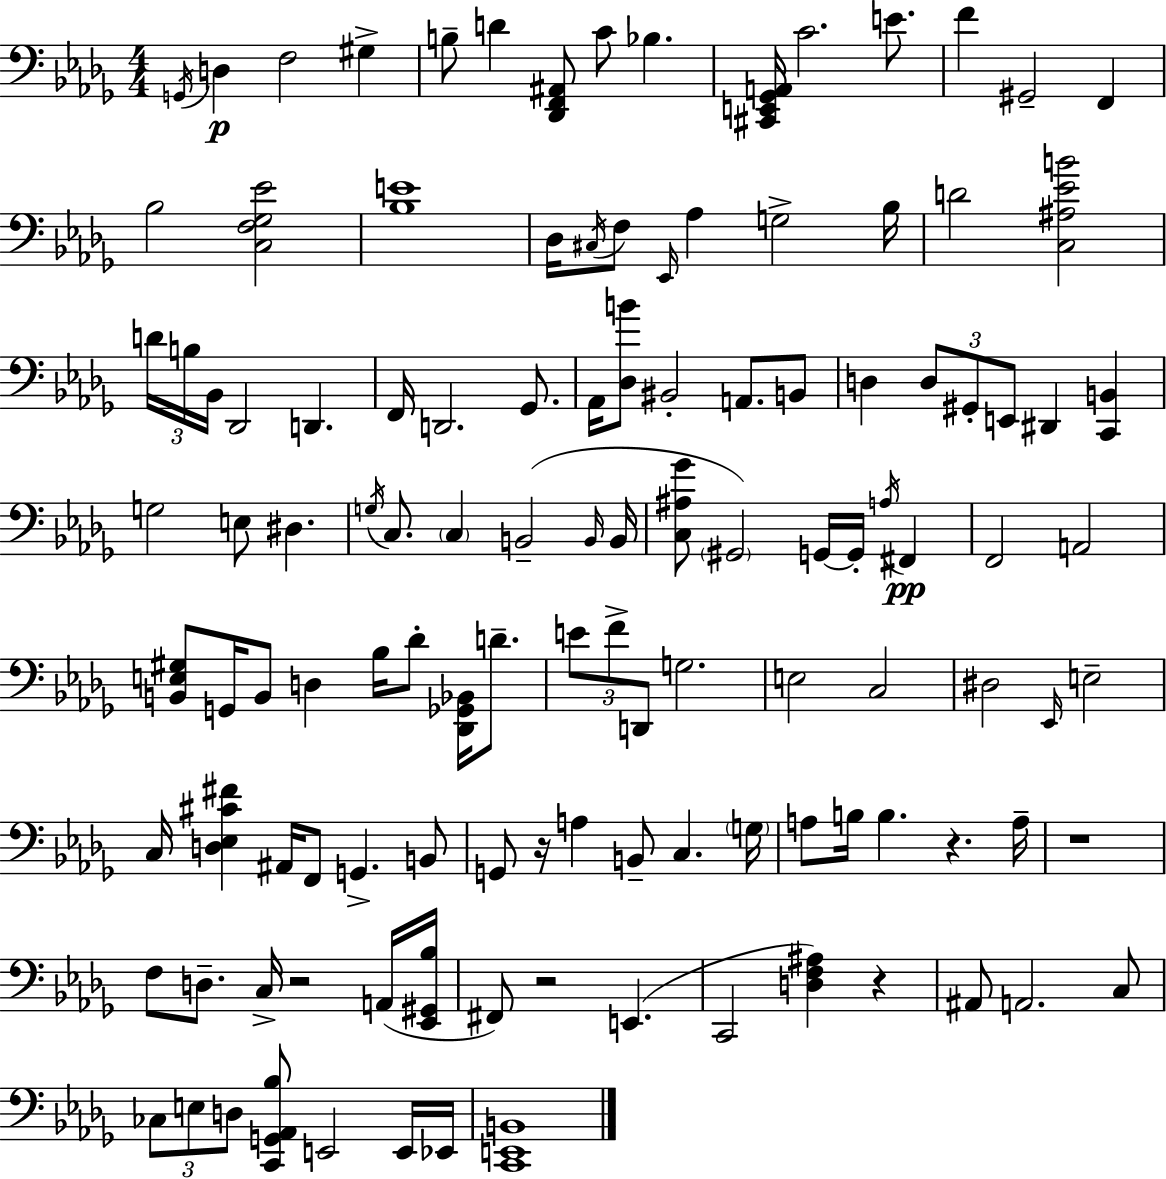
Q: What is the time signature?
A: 4/4